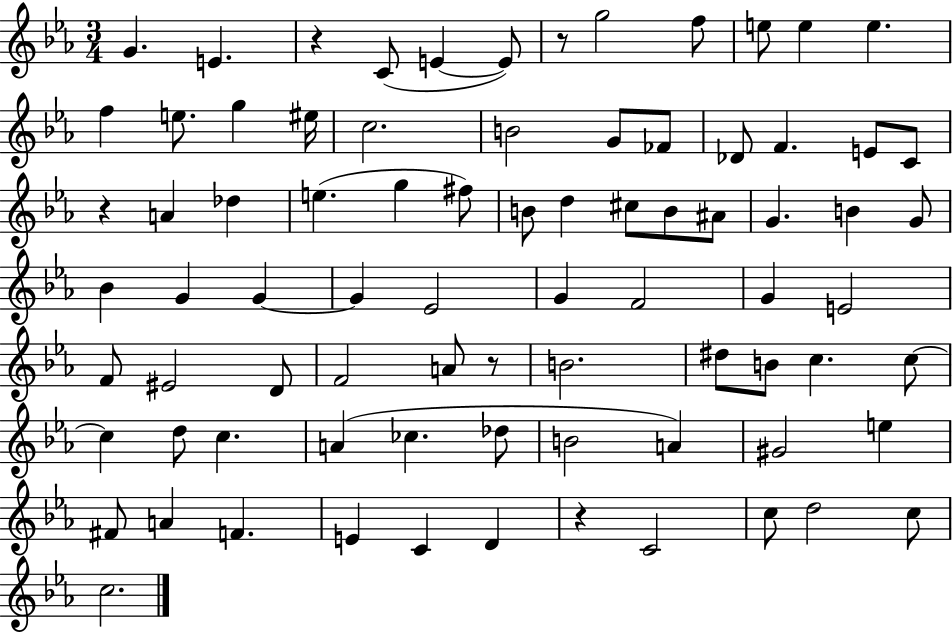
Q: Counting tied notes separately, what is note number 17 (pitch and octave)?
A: G4